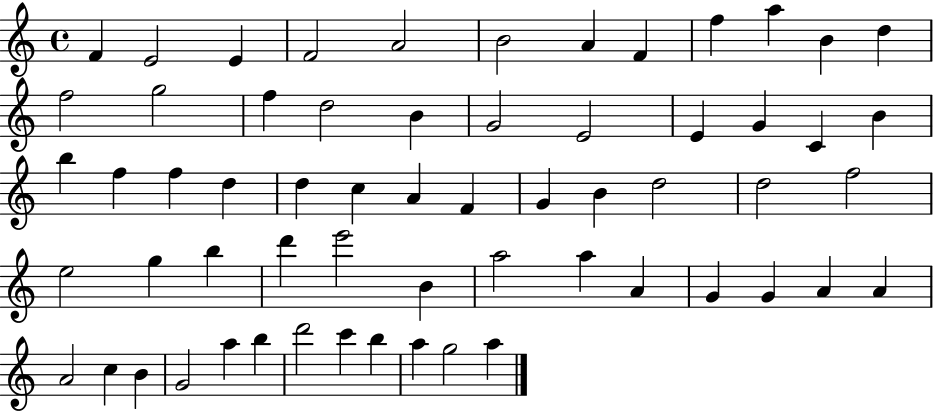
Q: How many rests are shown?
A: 0